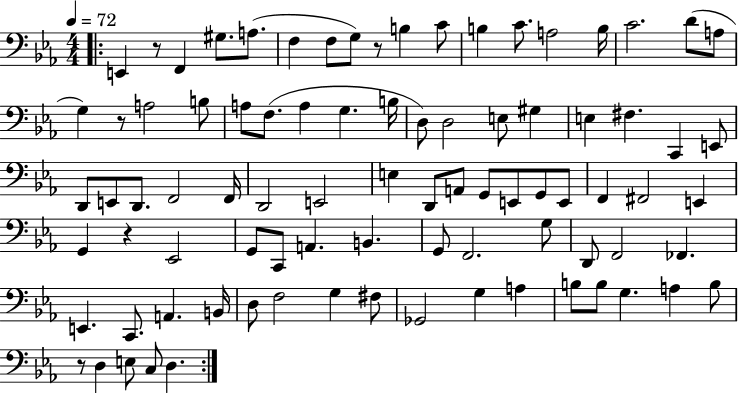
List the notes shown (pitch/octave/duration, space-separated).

E2/q R/e F2/q G#3/e. A3/e. F3/q F3/e G3/e R/e B3/q C4/e B3/q C4/e. A3/h B3/s C4/h. D4/e A3/e G3/q R/e A3/h B3/e A3/e F3/e. A3/q G3/q. B3/s D3/e D3/h E3/e G#3/q E3/q F#3/q. C2/q E2/e D2/e E2/e D2/e. F2/h F2/s D2/h E2/h E3/q D2/e A2/e G2/e E2/e G2/e E2/e F2/q F#2/h E2/q G2/q R/q Eb2/h G2/e C2/e A2/q. B2/q. G2/e F2/h. G3/e D2/e F2/h Fb2/q. E2/q. C2/e. A2/q. B2/s D3/e F3/h G3/q F#3/e Gb2/h G3/q A3/q B3/e B3/e G3/q. A3/q B3/e R/e D3/q E3/e C3/e D3/q.